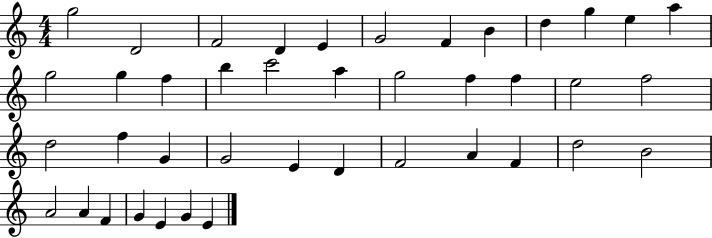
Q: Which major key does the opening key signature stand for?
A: C major